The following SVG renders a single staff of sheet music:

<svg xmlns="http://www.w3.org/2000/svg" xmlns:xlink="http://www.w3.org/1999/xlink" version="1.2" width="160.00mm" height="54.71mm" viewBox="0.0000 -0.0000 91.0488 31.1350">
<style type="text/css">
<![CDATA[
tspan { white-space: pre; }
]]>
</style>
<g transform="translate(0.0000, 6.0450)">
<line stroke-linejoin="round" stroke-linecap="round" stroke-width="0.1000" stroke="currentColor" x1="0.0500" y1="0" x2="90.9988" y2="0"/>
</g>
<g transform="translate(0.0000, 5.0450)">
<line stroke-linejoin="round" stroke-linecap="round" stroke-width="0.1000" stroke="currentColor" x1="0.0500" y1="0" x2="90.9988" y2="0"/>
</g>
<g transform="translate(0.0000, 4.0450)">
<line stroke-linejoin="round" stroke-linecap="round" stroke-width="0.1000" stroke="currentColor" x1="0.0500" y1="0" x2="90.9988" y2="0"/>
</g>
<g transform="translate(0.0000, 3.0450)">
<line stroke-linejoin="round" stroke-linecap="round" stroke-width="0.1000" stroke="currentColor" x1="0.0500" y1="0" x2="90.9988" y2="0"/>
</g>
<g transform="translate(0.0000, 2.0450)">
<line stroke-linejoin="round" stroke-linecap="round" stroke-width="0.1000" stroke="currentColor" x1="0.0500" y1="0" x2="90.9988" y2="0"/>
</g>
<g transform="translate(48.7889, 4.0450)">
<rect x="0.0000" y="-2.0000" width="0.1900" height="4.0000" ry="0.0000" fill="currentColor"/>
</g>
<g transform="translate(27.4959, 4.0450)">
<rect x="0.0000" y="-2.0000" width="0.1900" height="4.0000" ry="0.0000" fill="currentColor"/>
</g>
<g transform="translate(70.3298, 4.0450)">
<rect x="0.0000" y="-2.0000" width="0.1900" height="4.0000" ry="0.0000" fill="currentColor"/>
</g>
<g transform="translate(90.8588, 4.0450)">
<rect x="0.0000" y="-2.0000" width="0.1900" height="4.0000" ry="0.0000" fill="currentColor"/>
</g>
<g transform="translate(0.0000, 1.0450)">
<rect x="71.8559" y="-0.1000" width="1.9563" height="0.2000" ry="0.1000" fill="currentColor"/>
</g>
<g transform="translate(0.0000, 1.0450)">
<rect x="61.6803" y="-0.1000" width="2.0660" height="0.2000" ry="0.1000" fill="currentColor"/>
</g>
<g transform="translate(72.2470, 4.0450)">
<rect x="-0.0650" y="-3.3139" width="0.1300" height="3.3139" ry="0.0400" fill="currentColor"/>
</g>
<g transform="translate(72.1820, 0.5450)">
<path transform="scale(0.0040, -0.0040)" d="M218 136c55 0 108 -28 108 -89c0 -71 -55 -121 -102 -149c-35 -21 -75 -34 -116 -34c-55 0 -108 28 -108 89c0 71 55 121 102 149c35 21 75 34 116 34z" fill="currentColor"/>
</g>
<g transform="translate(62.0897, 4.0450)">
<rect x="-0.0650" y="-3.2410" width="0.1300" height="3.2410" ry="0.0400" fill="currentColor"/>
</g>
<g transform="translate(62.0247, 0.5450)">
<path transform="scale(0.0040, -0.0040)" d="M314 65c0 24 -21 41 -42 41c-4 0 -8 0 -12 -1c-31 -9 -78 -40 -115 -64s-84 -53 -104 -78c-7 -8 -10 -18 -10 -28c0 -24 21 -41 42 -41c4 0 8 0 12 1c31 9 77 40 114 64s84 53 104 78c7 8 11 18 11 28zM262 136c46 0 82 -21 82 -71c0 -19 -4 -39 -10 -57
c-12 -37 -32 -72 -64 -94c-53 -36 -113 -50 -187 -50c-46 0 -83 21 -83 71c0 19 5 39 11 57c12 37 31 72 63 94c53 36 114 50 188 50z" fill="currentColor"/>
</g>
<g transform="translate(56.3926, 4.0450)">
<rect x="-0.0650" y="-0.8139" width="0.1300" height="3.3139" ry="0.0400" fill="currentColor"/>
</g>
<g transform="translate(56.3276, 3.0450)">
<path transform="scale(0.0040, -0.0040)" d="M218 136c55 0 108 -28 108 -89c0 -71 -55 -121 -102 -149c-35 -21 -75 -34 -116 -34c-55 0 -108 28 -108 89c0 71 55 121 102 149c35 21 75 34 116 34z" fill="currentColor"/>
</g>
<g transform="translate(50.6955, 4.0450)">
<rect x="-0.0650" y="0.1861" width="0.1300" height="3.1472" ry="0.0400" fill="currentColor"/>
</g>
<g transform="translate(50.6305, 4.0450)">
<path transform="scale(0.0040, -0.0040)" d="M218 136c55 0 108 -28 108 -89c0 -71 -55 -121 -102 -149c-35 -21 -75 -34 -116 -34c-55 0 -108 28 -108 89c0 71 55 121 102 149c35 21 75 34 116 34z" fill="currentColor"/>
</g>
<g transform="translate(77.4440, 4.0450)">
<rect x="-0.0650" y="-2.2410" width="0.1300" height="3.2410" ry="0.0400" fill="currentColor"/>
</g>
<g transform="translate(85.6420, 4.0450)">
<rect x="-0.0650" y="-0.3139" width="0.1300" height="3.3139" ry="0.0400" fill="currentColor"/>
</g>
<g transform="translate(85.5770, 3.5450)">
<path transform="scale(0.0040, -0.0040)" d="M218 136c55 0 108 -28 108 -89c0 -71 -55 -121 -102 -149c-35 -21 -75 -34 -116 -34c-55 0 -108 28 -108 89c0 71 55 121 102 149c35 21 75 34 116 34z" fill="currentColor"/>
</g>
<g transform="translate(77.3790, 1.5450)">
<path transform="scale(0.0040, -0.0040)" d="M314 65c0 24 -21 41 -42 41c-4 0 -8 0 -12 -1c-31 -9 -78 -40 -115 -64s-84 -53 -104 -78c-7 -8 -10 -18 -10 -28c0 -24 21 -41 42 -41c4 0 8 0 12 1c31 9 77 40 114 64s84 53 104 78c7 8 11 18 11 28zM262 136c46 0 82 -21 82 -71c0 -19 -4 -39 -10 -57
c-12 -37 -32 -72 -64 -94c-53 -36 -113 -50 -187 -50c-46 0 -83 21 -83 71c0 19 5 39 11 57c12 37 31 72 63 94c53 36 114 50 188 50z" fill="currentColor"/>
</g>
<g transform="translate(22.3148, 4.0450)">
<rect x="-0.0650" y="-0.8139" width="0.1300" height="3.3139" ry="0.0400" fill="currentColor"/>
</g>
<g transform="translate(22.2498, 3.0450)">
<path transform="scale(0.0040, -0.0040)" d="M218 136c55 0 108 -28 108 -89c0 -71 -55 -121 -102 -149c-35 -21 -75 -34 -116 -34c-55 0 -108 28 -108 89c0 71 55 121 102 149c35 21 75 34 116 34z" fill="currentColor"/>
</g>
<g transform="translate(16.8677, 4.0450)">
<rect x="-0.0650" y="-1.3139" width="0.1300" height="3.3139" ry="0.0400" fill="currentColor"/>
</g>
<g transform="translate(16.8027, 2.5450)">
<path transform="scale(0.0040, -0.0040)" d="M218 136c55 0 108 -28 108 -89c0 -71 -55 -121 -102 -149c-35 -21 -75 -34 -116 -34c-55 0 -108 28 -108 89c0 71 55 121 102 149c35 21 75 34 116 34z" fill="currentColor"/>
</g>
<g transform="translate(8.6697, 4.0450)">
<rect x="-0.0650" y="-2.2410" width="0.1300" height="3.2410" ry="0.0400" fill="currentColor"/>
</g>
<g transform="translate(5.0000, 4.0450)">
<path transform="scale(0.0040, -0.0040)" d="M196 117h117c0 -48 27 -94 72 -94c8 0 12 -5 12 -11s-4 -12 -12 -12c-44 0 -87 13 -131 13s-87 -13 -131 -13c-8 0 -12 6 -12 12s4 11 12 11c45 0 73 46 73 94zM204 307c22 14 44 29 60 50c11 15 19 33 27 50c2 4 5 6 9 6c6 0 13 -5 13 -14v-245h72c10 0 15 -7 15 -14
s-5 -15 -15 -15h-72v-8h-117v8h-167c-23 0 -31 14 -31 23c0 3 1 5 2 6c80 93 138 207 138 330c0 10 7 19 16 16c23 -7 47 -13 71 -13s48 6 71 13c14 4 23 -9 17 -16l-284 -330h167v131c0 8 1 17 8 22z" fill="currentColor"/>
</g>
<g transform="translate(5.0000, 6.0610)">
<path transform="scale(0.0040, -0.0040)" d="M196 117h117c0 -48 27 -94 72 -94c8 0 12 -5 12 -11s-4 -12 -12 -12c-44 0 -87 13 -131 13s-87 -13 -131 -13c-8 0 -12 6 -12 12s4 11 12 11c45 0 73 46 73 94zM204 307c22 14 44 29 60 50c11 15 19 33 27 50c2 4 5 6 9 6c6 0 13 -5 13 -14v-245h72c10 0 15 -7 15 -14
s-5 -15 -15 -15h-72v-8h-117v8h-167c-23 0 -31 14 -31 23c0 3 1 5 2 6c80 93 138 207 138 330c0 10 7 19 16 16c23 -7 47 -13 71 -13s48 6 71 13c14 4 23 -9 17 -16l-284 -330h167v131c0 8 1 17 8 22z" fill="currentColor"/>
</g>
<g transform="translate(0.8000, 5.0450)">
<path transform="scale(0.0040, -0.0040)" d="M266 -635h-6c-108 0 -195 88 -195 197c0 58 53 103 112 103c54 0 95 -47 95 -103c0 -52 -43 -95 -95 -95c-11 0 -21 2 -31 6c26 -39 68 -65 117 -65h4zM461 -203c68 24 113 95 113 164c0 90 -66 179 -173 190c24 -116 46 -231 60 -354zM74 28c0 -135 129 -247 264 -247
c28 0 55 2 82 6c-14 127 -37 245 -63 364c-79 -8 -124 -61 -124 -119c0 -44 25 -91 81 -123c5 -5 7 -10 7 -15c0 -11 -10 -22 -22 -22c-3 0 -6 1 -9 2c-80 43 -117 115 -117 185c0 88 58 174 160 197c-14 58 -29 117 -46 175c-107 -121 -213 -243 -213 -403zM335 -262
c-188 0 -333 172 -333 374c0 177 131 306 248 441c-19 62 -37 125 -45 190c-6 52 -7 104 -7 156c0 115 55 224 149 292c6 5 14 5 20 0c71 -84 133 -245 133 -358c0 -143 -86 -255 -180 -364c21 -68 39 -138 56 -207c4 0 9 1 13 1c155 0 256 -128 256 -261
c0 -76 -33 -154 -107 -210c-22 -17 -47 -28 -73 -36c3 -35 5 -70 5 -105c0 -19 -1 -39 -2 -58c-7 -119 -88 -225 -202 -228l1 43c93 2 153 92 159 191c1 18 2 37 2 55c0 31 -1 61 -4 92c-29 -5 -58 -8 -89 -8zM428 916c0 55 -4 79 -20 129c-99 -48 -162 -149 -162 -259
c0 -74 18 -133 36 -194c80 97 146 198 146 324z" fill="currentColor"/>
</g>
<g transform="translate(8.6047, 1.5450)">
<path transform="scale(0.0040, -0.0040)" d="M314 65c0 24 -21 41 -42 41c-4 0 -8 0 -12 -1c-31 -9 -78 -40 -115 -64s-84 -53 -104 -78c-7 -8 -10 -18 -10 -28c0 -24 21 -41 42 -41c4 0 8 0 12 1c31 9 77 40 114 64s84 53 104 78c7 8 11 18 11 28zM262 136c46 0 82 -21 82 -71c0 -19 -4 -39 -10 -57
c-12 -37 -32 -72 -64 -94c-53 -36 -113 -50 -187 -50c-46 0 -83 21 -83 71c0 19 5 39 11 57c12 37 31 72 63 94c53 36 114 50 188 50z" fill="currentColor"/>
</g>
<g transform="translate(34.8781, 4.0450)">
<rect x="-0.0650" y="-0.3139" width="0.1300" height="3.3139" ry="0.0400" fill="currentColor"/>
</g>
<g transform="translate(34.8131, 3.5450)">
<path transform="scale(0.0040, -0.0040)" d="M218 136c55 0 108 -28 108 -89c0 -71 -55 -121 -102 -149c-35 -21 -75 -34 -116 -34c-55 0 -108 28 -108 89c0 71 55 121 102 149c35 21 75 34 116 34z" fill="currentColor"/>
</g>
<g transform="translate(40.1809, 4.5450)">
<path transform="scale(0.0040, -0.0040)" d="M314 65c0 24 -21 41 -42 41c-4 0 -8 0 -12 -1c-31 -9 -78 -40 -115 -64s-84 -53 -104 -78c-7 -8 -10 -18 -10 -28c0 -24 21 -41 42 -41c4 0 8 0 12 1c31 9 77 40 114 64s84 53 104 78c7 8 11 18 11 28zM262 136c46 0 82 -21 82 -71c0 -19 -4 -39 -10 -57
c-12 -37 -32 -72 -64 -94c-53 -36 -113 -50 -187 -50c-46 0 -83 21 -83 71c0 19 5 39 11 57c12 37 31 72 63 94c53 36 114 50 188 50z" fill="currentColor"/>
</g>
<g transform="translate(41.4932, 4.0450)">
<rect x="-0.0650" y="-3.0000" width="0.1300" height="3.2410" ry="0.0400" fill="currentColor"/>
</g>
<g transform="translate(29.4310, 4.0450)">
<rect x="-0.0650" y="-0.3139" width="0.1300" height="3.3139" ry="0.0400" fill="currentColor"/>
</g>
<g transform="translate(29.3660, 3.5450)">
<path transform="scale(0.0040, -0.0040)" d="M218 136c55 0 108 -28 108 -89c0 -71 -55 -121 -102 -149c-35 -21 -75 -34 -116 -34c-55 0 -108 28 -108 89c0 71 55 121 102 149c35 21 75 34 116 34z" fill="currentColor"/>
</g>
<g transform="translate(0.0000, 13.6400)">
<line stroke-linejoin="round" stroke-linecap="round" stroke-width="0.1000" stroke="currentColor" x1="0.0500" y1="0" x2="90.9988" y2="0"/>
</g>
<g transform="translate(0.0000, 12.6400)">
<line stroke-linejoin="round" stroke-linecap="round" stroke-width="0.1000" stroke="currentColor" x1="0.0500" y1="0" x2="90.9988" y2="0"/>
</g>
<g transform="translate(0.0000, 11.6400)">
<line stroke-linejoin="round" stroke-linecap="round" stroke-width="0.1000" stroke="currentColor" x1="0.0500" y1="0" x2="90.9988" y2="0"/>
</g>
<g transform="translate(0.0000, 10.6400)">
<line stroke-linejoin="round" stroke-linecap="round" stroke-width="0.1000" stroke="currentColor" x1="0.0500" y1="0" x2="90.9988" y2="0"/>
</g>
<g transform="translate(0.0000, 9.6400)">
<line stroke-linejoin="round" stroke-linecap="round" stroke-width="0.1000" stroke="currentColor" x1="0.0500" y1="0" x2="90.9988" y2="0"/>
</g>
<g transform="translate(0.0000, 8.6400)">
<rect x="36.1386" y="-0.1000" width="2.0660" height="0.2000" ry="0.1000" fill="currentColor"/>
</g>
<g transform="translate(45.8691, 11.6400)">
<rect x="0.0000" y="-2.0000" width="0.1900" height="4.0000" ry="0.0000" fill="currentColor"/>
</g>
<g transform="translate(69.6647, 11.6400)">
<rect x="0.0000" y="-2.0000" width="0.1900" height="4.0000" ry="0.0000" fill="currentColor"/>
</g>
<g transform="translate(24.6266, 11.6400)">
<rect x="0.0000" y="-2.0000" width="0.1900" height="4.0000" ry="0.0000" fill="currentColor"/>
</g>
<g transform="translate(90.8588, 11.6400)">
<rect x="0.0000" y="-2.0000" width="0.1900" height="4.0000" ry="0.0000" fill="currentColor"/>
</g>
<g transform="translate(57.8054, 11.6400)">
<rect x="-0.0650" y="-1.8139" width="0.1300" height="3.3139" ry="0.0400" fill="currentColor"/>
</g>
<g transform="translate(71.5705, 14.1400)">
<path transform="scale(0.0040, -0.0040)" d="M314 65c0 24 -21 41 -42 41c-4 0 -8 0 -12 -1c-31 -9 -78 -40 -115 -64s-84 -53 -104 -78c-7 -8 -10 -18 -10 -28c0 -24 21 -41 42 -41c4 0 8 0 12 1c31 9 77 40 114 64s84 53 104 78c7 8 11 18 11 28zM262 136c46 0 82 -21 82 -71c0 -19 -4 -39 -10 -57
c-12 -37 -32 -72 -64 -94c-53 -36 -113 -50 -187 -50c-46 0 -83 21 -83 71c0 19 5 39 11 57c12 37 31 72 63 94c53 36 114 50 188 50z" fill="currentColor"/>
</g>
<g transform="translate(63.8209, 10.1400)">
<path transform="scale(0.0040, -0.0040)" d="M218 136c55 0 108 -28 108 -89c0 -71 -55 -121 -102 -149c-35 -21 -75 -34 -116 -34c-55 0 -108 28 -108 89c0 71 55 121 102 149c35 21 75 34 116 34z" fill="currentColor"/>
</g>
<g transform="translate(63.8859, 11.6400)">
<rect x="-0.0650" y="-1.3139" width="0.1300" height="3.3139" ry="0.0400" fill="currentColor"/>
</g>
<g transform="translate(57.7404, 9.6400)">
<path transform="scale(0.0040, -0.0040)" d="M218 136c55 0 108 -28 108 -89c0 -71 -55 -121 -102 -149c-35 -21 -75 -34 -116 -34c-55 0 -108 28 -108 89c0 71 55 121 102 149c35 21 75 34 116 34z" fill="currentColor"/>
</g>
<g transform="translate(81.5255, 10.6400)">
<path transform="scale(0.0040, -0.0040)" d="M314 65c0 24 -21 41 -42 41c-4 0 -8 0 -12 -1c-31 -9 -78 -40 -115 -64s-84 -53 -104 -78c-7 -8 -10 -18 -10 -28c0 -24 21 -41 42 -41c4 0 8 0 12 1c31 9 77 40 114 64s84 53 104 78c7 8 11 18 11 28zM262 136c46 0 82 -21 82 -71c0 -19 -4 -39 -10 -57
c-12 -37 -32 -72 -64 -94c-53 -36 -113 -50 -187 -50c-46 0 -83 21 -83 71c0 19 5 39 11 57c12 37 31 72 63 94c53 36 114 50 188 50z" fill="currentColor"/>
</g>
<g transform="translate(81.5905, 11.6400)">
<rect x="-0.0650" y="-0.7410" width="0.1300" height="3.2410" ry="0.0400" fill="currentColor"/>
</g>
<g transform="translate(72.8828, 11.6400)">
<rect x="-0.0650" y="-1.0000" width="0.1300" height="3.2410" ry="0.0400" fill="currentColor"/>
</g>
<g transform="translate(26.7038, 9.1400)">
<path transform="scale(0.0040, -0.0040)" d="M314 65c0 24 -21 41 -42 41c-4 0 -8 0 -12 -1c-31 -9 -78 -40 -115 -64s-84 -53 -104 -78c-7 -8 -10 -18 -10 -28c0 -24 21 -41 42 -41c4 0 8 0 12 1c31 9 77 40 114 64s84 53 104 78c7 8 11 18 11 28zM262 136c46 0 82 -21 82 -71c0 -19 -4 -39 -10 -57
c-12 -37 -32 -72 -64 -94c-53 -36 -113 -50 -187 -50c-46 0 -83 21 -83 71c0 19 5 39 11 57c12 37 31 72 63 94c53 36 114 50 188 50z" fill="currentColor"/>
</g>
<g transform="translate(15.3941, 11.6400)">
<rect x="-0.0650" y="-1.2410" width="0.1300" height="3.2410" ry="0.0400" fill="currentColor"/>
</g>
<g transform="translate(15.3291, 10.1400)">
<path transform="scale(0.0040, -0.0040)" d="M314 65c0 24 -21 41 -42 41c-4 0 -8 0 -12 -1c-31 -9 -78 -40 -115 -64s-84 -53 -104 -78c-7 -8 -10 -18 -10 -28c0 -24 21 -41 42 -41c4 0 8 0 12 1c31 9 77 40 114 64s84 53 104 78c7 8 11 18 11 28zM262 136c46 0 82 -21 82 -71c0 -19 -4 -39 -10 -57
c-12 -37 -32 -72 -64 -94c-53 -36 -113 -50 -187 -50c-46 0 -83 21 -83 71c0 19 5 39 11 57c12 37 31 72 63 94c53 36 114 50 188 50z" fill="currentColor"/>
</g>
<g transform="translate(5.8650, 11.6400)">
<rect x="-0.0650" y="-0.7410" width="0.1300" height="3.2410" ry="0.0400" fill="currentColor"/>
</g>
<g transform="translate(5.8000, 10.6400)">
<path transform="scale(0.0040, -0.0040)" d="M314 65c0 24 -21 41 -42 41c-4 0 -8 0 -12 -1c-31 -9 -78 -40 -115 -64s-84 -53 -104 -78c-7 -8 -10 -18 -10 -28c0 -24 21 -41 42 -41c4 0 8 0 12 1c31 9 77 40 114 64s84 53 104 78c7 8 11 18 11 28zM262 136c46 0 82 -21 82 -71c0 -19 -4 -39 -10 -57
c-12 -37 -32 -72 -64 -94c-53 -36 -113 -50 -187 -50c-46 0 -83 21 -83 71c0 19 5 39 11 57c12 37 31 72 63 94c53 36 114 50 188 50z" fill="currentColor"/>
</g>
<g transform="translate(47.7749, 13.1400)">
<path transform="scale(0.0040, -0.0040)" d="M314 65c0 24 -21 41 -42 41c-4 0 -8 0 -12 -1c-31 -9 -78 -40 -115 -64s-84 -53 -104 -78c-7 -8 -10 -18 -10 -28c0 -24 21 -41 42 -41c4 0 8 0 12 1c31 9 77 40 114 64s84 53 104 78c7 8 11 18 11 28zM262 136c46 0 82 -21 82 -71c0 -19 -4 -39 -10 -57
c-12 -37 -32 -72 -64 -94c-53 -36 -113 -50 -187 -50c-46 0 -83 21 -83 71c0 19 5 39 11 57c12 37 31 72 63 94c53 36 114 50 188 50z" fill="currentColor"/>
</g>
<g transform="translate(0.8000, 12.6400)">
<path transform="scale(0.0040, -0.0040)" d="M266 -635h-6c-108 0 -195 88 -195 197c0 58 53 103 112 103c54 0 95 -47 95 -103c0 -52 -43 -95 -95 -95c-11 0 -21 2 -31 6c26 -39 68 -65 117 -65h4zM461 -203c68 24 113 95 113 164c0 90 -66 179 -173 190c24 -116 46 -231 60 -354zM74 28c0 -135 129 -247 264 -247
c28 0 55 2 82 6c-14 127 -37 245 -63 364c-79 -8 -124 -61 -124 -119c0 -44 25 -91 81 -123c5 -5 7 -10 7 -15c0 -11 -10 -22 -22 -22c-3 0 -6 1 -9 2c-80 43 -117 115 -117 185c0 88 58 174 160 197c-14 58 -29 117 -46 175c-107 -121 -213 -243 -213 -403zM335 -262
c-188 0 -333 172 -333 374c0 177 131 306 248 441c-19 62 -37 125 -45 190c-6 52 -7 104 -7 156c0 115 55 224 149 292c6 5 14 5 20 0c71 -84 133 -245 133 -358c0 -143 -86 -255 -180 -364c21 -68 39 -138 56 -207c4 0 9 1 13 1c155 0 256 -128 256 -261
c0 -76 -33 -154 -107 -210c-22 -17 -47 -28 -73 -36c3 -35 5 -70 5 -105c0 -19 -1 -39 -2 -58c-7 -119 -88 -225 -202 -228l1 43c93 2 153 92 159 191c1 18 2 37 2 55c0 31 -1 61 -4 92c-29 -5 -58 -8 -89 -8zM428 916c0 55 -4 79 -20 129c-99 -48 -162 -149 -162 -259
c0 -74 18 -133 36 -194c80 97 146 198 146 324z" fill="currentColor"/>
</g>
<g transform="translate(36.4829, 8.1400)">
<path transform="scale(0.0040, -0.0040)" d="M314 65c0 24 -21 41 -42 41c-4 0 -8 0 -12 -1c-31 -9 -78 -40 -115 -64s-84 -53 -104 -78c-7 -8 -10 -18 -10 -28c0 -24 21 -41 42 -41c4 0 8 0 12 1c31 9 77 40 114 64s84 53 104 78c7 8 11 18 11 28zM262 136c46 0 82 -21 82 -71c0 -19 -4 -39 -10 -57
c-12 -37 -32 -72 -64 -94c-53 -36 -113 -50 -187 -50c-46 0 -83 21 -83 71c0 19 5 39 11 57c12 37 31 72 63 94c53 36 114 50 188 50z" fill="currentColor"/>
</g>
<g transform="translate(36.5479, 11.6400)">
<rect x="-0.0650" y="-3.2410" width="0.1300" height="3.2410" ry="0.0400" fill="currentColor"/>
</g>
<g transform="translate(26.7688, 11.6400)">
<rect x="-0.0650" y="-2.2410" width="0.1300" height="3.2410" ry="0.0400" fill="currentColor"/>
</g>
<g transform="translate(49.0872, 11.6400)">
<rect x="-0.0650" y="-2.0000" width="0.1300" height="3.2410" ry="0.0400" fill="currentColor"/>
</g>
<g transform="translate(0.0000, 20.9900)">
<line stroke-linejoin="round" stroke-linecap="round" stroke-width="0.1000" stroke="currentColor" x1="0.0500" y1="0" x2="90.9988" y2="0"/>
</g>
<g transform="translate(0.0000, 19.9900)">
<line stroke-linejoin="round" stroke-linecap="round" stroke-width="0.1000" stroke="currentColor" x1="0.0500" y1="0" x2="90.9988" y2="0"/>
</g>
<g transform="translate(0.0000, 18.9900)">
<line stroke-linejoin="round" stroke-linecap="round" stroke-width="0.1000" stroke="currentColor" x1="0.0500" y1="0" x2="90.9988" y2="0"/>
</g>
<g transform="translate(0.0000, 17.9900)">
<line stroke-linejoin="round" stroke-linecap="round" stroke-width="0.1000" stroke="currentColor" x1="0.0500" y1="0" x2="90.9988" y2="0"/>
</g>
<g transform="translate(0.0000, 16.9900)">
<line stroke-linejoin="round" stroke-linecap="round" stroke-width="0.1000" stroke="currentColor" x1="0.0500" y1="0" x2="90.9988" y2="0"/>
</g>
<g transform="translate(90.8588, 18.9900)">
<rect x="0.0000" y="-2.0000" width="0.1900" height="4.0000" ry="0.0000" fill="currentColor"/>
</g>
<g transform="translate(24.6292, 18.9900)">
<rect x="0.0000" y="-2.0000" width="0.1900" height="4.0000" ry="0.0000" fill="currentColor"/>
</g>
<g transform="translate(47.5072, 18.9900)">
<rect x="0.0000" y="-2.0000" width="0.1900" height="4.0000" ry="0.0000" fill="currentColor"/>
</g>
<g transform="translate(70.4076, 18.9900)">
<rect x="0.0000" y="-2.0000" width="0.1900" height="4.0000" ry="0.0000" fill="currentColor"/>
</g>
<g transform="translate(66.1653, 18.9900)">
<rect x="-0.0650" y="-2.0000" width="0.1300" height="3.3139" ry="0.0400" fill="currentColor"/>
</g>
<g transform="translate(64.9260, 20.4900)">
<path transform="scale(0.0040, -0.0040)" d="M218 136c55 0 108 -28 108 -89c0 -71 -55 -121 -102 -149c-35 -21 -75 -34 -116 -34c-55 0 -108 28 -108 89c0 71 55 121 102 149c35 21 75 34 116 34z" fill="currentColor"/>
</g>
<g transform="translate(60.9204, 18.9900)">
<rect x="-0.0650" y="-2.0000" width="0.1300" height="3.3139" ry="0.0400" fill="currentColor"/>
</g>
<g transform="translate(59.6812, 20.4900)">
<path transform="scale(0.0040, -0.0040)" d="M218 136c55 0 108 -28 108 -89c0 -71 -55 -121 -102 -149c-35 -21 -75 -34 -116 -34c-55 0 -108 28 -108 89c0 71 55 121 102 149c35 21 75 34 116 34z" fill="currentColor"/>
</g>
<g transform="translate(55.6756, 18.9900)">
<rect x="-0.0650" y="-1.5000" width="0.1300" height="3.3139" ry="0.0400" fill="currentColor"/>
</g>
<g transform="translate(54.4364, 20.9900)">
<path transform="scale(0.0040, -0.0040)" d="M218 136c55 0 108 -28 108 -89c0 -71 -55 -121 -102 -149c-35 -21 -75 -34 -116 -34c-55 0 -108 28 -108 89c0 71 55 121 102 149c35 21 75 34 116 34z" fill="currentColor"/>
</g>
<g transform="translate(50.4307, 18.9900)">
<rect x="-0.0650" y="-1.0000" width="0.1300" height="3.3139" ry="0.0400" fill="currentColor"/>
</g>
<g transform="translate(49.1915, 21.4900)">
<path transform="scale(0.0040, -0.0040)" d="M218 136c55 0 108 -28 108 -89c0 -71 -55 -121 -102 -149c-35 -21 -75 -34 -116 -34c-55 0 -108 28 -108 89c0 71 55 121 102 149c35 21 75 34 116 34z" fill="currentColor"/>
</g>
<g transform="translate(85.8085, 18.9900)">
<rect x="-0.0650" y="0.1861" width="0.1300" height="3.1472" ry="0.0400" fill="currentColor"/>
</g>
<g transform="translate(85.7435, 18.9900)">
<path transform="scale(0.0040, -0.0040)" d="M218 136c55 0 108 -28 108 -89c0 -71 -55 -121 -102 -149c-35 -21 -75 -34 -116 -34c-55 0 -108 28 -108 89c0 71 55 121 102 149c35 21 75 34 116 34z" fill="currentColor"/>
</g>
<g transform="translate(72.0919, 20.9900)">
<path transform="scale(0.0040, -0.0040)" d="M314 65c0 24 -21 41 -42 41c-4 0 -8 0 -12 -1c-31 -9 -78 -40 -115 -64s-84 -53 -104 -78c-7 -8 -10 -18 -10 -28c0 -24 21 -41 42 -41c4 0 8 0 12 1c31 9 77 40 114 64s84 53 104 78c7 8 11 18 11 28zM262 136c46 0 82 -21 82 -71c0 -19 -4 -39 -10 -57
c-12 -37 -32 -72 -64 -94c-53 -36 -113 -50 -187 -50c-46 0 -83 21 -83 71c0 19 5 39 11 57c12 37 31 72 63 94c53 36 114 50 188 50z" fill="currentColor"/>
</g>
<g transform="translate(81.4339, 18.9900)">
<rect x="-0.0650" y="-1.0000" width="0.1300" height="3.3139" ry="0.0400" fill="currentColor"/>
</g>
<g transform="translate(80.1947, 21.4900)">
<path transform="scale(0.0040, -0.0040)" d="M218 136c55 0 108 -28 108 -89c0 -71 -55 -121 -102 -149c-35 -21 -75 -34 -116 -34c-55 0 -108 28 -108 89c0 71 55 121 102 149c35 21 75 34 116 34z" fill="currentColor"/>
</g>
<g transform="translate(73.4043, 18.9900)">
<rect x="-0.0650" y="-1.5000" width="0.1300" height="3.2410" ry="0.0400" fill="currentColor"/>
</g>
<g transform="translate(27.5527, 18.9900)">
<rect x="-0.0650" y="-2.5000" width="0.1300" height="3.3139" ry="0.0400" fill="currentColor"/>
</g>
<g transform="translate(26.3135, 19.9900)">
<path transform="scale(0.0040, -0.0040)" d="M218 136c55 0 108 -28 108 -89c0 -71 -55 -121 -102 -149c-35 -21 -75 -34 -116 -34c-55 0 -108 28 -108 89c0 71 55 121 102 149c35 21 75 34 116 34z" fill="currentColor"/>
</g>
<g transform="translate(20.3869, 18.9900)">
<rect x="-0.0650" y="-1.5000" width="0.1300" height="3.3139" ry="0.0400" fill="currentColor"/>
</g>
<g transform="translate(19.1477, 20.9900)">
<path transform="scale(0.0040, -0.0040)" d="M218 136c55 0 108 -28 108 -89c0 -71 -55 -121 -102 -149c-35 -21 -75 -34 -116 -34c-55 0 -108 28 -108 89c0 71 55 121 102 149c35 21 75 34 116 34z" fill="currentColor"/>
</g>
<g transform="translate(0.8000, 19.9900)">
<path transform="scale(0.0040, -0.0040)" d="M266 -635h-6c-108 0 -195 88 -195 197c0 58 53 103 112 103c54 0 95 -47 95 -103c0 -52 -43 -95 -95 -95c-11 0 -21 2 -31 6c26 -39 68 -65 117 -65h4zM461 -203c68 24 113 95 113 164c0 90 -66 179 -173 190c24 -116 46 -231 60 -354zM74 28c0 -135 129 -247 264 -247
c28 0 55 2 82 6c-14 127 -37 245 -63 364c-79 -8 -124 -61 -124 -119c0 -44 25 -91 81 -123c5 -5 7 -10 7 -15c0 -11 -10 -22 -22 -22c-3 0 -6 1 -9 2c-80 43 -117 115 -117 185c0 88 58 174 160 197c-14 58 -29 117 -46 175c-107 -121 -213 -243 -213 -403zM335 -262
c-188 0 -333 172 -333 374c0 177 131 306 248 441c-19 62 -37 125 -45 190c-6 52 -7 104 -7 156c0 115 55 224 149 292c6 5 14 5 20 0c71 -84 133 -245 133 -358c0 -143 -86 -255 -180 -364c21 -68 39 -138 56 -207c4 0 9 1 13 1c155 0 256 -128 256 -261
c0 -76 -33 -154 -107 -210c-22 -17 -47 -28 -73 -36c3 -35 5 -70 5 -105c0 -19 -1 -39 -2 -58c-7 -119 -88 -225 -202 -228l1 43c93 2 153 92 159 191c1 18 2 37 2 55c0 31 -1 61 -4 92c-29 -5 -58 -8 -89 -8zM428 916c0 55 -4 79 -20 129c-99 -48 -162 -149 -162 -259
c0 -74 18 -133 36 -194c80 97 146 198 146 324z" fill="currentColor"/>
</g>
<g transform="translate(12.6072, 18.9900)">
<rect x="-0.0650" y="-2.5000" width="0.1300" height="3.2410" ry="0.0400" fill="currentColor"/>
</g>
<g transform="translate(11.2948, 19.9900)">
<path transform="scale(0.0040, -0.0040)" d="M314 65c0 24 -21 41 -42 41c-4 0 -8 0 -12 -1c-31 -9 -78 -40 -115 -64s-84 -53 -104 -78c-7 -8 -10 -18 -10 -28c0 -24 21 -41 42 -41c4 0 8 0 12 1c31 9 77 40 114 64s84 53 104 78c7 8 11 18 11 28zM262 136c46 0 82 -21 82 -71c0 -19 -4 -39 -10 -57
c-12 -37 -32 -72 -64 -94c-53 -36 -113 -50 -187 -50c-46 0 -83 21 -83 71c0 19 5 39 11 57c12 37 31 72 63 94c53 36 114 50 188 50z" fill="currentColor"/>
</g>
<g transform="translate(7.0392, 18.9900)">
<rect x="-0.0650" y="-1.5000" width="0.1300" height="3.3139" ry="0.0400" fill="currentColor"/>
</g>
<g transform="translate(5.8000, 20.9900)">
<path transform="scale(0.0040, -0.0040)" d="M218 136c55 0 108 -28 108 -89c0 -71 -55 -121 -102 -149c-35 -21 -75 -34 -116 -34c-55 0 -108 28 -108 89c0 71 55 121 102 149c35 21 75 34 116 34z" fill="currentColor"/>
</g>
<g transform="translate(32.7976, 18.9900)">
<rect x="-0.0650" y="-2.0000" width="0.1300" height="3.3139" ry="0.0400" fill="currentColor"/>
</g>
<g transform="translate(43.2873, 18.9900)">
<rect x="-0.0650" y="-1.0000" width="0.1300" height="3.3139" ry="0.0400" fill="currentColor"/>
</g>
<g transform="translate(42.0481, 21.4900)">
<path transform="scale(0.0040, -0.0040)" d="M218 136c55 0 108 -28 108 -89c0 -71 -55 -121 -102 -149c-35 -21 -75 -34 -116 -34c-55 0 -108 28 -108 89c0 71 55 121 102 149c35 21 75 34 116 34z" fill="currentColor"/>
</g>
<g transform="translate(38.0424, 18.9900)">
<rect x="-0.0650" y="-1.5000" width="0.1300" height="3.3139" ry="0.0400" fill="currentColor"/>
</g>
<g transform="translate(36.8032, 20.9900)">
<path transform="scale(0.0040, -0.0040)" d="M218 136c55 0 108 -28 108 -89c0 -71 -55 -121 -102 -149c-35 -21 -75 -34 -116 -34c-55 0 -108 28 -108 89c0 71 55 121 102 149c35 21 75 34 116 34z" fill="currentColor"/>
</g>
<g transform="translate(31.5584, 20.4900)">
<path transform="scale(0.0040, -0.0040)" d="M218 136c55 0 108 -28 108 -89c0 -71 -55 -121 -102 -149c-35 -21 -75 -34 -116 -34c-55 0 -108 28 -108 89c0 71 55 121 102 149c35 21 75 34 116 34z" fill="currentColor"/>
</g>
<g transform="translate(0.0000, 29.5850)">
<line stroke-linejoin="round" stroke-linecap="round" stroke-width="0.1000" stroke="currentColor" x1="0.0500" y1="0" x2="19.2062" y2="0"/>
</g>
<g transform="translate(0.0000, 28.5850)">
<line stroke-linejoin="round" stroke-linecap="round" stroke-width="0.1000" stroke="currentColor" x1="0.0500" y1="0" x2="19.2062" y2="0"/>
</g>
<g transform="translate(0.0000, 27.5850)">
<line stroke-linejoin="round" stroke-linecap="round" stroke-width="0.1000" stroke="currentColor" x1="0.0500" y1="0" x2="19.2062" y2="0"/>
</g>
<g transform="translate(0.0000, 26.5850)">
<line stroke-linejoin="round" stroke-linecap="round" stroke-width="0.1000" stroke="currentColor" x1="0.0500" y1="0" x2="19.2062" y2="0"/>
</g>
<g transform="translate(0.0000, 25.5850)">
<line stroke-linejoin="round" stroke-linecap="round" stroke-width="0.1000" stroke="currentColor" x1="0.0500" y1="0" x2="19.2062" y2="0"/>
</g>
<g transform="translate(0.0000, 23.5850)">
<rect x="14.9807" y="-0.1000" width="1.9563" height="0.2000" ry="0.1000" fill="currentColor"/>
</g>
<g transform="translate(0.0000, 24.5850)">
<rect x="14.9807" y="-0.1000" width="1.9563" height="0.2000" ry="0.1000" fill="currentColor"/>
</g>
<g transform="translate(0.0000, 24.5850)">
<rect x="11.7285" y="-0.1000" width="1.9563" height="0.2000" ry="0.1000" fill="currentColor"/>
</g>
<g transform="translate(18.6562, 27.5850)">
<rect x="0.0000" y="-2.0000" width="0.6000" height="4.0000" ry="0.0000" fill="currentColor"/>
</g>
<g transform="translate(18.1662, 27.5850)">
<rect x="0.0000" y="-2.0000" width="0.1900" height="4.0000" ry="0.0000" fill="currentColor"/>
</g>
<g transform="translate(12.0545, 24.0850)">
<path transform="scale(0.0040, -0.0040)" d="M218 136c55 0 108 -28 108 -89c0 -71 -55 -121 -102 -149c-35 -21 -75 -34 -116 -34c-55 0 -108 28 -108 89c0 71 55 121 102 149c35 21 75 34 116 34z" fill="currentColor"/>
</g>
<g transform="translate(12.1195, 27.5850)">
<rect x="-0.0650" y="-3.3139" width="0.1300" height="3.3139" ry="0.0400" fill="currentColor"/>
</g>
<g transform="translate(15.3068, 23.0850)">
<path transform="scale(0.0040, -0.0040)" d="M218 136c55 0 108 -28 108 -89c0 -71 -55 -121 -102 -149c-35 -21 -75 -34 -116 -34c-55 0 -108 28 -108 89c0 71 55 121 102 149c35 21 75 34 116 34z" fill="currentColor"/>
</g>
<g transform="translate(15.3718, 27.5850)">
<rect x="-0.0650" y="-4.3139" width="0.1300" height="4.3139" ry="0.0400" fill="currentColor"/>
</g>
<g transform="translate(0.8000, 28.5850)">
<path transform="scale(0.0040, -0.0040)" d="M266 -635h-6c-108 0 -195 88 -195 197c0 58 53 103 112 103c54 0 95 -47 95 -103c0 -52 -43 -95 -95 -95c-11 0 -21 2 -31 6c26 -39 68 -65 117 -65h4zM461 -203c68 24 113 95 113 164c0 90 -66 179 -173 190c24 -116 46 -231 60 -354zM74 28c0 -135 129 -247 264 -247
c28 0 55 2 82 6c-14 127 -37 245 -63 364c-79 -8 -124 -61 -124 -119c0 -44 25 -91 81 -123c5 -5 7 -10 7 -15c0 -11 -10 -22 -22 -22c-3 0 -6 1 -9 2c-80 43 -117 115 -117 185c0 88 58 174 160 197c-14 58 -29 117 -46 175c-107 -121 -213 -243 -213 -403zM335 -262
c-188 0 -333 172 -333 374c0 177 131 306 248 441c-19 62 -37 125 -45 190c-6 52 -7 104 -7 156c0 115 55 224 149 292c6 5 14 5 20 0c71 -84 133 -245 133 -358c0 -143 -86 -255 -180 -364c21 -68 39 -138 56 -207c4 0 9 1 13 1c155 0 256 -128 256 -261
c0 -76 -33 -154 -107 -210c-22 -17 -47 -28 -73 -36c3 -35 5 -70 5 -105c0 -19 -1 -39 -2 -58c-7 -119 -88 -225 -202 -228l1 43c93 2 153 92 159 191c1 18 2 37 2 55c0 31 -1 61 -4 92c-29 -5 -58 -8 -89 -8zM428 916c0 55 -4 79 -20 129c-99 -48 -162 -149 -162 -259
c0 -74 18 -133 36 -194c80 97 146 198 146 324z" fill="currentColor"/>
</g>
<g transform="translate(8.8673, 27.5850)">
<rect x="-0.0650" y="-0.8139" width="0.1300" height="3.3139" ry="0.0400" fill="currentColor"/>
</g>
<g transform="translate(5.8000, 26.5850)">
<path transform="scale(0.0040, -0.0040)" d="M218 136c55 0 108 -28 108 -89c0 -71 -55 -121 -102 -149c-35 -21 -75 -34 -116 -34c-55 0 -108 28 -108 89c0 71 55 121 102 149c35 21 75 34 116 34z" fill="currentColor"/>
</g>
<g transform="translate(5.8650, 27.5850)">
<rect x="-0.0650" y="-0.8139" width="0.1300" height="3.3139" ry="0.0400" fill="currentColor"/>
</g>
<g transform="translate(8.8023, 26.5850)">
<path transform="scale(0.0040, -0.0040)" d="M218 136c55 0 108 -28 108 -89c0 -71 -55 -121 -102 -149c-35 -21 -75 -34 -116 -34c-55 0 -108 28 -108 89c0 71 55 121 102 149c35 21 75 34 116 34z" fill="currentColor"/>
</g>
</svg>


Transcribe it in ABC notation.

X:1
T:
M:4/4
L:1/8
K:C
g4 e2 d2 | c2 c2 A4 | B2 d2 b4 | b2 g4 c2 |
d4 e4 | g4 b4 | F4 f2 e2 | D4 d4 |
E2 G4 E2 | G2 F2 E2 D2 | D2 E2 F2 F2 | E4 D2 B2 |
d2 d2 b2 d'2 |]